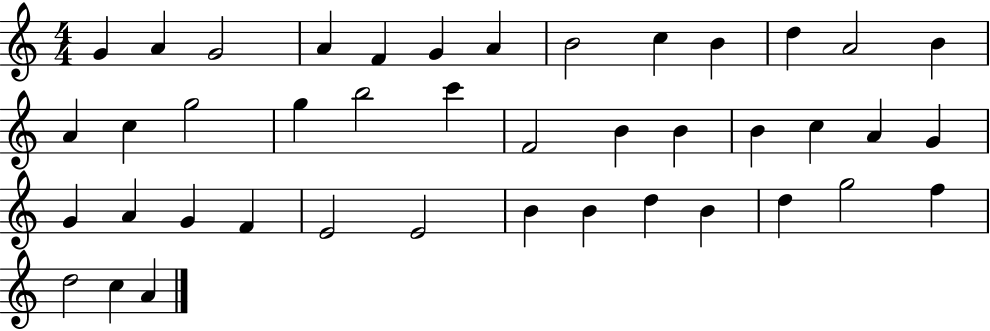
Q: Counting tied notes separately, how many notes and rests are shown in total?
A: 42